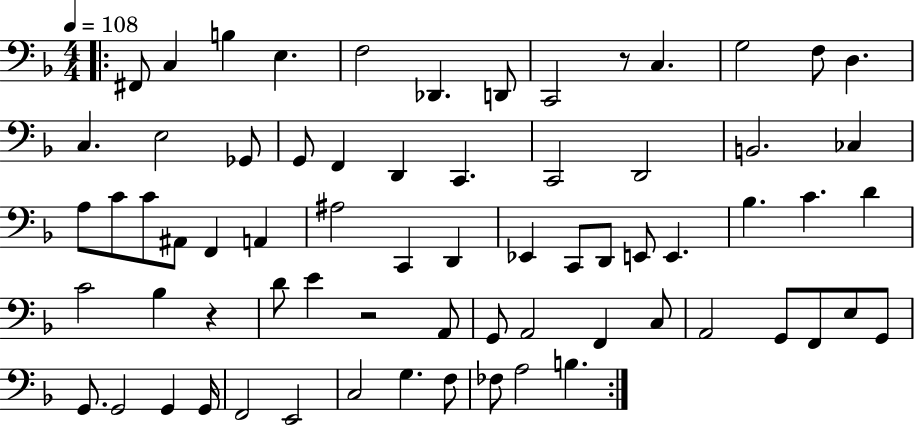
{
  \clef bass
  \numericTimeSignature
  \time 4/4
  \key f \major
  \tempo 4 = 108
  \repeat volta 2 { \bar ".|:" fis,8 c4 b4 e4. | f2 des,4. d,8 | c,2 r8 c4. | g2 f8 d4. | \break c4. e2 ges,8 | g,8 f,4 d,4 c,4. | c,2 d,2 | b,2. ces4 | \break a8 c'8 c'8 ais,8 f,4 a,4 | ais2 c,4 d,4 | ees,4 c,8 d,8 e,8 e,4. | bes4. c'4. d'4 | \break c'2 bes4 r4 | d'8 e'4 r2 a,8 | g,8 a,2 f,4 c8 | a,2 g,8 f,8 e8 g,8 | \break g,8. g,2 g,4 g,16 | f,2 e,2 | c2 g4. f8 | fes8 a2 b4. | \break }
}